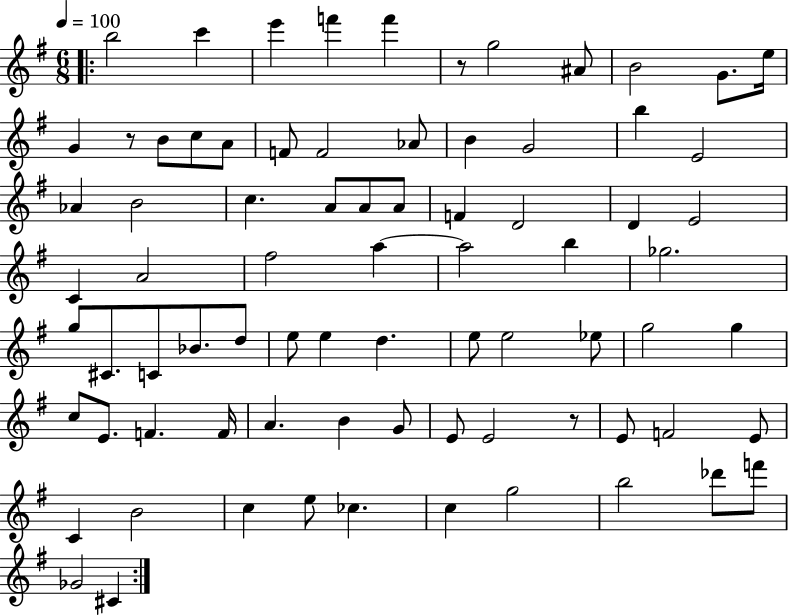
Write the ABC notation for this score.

X:1
T:
M:6/8
L:1/8
Q:1/4=100
K:G
|: b4 c'2 | e'2 =f'2 =f'2 | z g4 ^A | B4 G3/2 e/2 |
G2 z B c A | =F =F4 _A | B2 G4 | b2 E4 |
_A2 B4 | c3 A A A | =F2 D4 | D2 E4 |
C2 A4 | f4 a2- | a4 b2 | _g6 |
g ^C3/2 =C _B3/2 d | e e2 d3 | e e4 _e | g4 g2 |
c E3/2 =F3 =F/2 | A3 B2 G | E E4 z | E =F4 E |
C2 B4 | c2 e _c3 | c2 g4 | b4 _d' =f' |
_G4 ^C2 :|